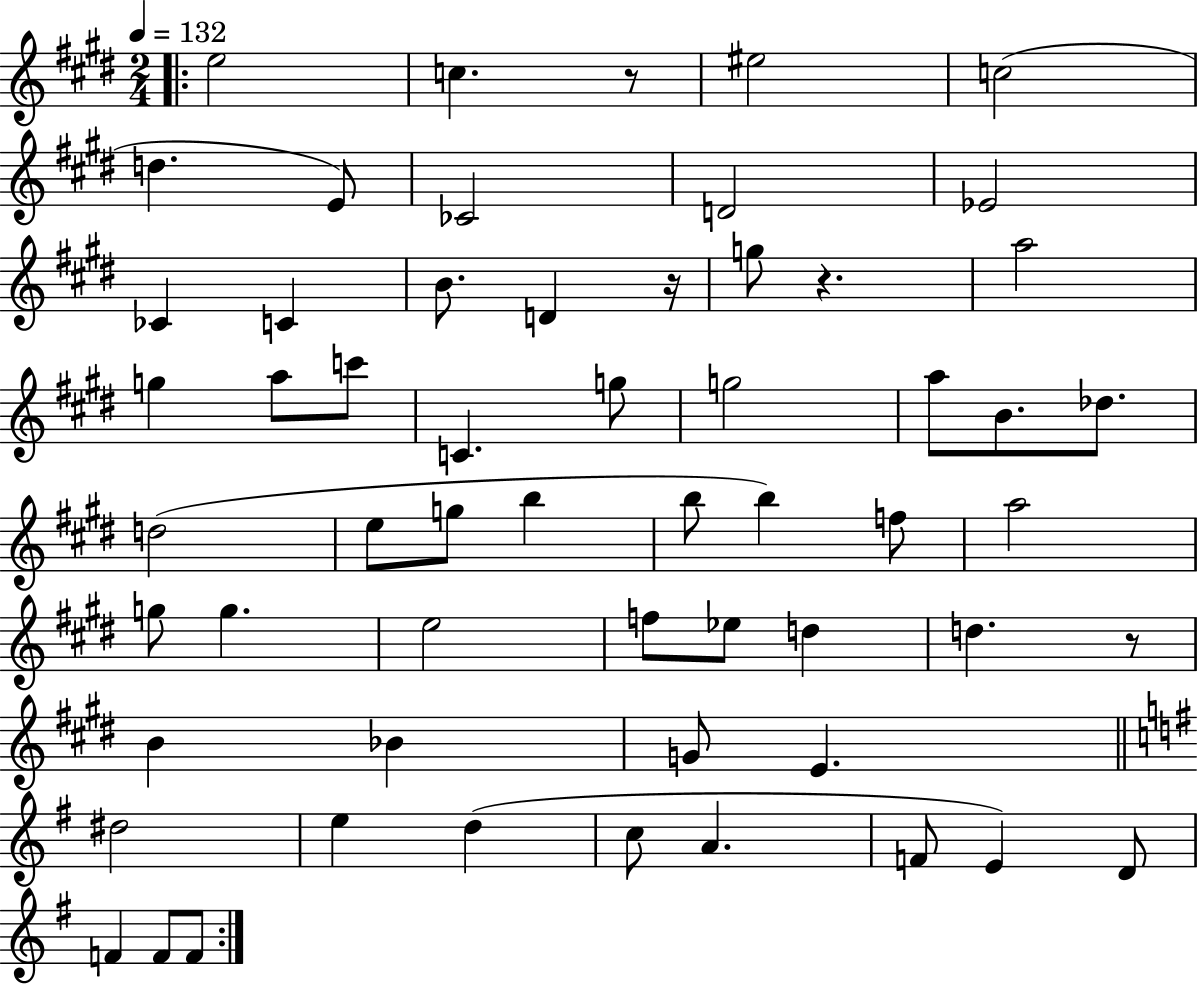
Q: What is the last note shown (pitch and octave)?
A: F4